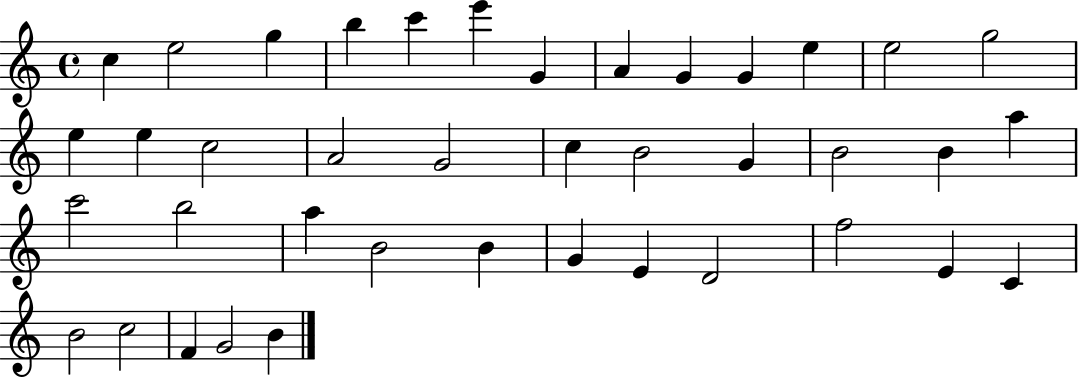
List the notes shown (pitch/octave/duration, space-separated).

C5/q E5/h G5/q B5/q C6/q E6/q G4/q A4/q G4/q G4/q E5/q E5/h G5/h E5/q E5/q C5/h A4/h G4/h C5/q B4/h G4/q B4/h B4/q A5/q C6/h B5/h A5/q B4/h B4/q G4/q E4/q D4/h F5/h E4/q C4/q B4/h C5/h F4/q G4/h B4/q